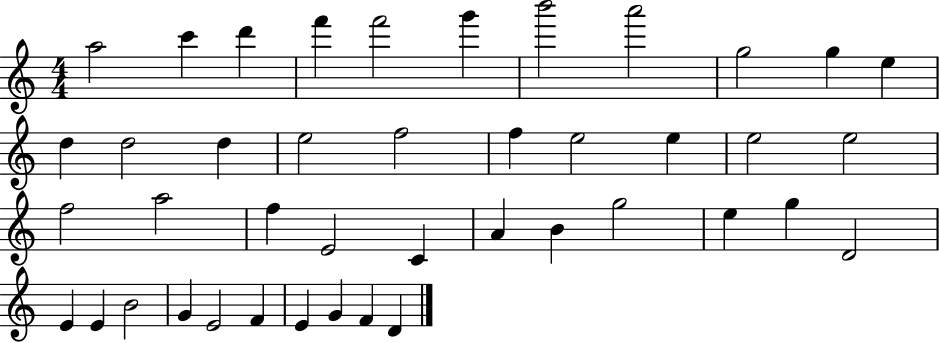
X:1
T:
M:4/4
L:1/8
K:C
a4 c'2 d'2 | f'2 f'4 g'2 | b'4 a'4 | g4 g2 e2 |
d2 d4 d2 | e4 f4 | f2 e4 e2 | e4 e4 |
f4 a4 | f2 E4 C2 | A2 B2 g4 | e2 g2 D4 |
E2 E2 B4 | G2 E4 F2 | E2 G2 F2 D2 |]